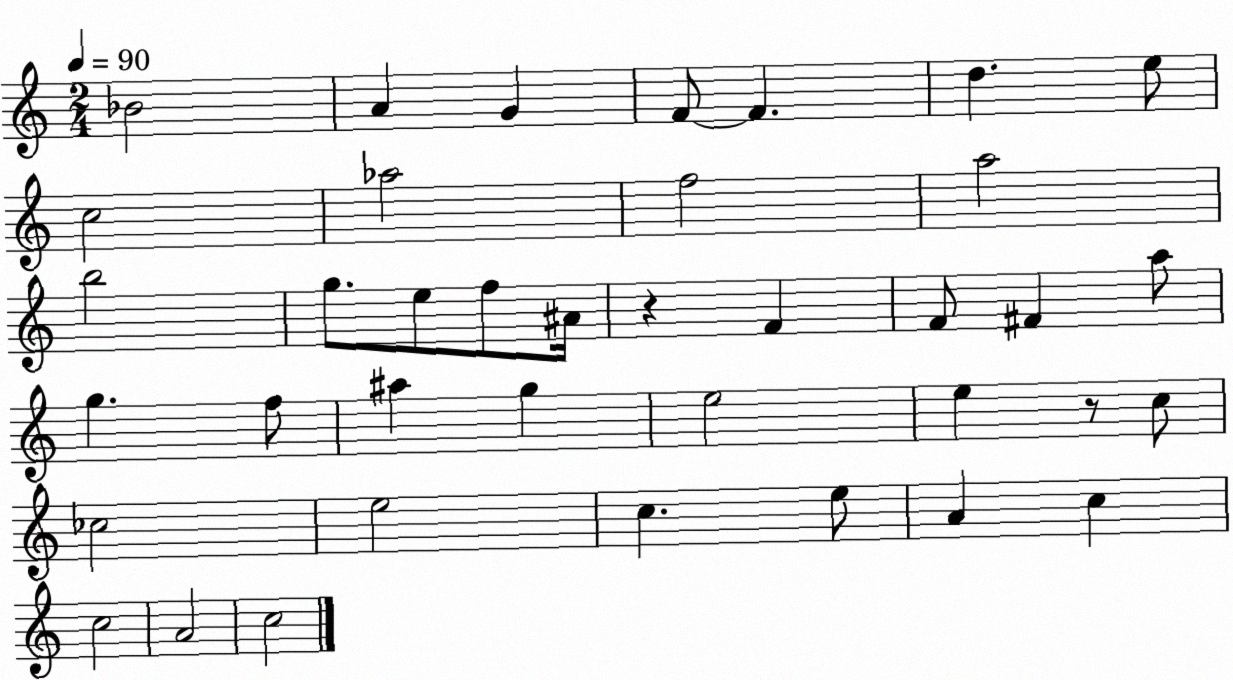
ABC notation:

X:1
T:
M:2/4
L:1/8
Q:1/4=90
K:C
_B4 | A2 G2 | F- F3 | d3 e |
c4 | _a4 | f4 | a4 |
b4 | g3/2 e f ^A/2 | z2 F2 | F ^F2 a |
g3 f | ^a2 g2 | e4 | e2 z c |
_c4 | e4 | c3 e | A2 c2 |
c4 | A4 | c4 |]